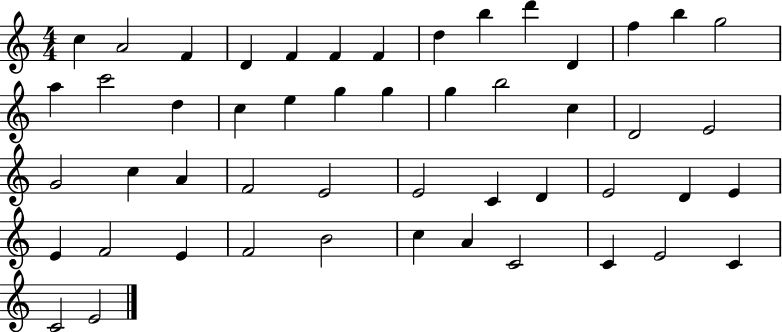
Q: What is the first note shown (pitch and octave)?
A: C5